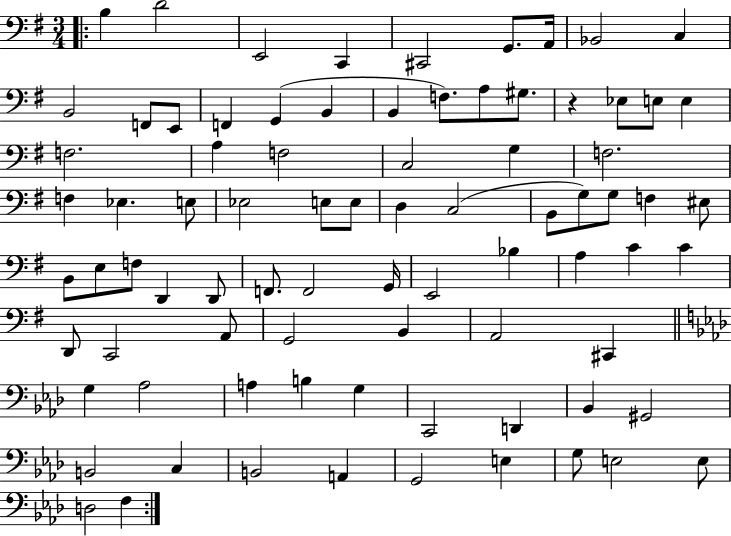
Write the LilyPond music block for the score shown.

{
  \clef bass
  \numericTimeSignature
  \time 3/4
  \key g \major
  \repeat volta 2 { \bar ".|:" b4 d'2 | e,2 c,4 | cis,2 g,8. a,16 | bes,2 c4 | \break b,2 f,8 e,8 | f,4 g,4( b,4 | b,4 f8.) a8 gis8. | r4 ees8 e8 e4 | \break f2. | a4 f2 | c2 g4 | f2. | \break f4 ees4. e8 | ees2 e8 e8 | d4 c2( | b,8 g8) g8 f4 eis8 | \break b,8 e8 f8 d,4 d,8 | f,8. f,2 g,16 | e,2 bes4 | a4 c'4 c'4 | \break d,8 c,2 a,8 | g,2 b,4 | a,2 cis,4 | \bar "||" \break \key f \minor g4 aes2 | a4 b4 g4 | c,2 d,4 | bes,4 gis,2 | \break b,2 c4 | b,2 a,4 | g,2 e4 | g8 e2 e8 | \break d2 f4 | }
}